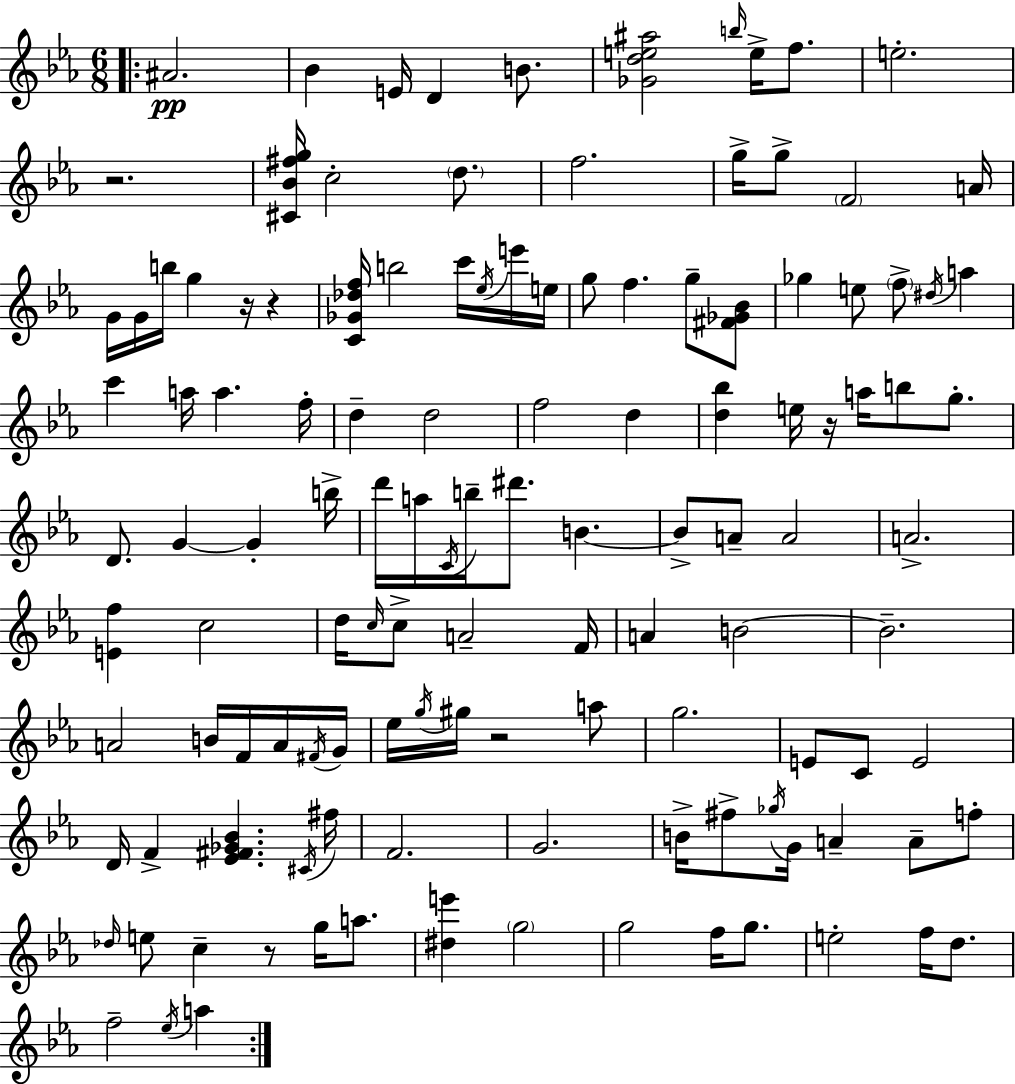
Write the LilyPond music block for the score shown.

{
  \clef treble
  \numericTimeSignature
  \time 6/8
  \key c \minor
  \repeat volta 2 { \bar ".|:" ais'2.\pp | bes'4 e'16 d'4 b'8. | <ges' d'' e'' ais''>2 \grace { b''16 } e''16-> f''8. | e''2.-. | \break r2. | <cis' bes' fis'' g''>16 c''2-. \parenthesize d''8. | f''2. | g''16-> g''8-> \parenthesize f'2 a'16 | \break g'16 g'16 b''16 g''4 r16 r4 | <c' ges' des'' f''>16 b''2 c'''16 \acciaccatura { ees''16 } e'''16 e''16 | g''8 f''4. g''8-- <fis' ges' bes'>8 | ges''4 e''8 \parenthesize f''8-> \acciaccatura { dis''16 } a''4 | \break c'''4 a''16 a''4. f''16-. | d''4-- d''2 | f''2 d''4 | <d'' bes''>4 e''16 r16 a''16 b''8 g''8.-. | \break d'8. g'4~ g'4-. b''16-> | d'''16 a''16 \acciaccatura { c'16 } b''16-- dis'''8. b'4.~ | b'8-> a'8-- a'2 | a'2.-> | \break <e' f''>4 c''2 | d''16 \grace { c''16 } c''8-> a'2-- f'16 | a'4 b'2~ | b'2.-- | \break a'2 b'16 f'16 a'16 \acciaccatura { fis'16 } g'16 | ees''16 \acciaccatura { g''16 } gis''16 r2 a''8 | g''2. | e'8 c'8 e'2 | \break d'16 f'4-> <ees' fis' ges' bes'>4. \acciaccatura { cis'16 } fis''16 | f'2. | g'2. | b'16-> fis''8-> \acciaccatura { ges''16 } g'16 a'4-- a'8-- f''8-. | \break \grace { des''16 } e''8 c''4-- r8 g''16 a''8. | <dis'' e'''>4 \parenthesize g''2 | g''2 f''16 g''8. | e''2-. f''16 d''8. | \break f''2-- \acciaccatura { ees''16 } a''4 | }
}